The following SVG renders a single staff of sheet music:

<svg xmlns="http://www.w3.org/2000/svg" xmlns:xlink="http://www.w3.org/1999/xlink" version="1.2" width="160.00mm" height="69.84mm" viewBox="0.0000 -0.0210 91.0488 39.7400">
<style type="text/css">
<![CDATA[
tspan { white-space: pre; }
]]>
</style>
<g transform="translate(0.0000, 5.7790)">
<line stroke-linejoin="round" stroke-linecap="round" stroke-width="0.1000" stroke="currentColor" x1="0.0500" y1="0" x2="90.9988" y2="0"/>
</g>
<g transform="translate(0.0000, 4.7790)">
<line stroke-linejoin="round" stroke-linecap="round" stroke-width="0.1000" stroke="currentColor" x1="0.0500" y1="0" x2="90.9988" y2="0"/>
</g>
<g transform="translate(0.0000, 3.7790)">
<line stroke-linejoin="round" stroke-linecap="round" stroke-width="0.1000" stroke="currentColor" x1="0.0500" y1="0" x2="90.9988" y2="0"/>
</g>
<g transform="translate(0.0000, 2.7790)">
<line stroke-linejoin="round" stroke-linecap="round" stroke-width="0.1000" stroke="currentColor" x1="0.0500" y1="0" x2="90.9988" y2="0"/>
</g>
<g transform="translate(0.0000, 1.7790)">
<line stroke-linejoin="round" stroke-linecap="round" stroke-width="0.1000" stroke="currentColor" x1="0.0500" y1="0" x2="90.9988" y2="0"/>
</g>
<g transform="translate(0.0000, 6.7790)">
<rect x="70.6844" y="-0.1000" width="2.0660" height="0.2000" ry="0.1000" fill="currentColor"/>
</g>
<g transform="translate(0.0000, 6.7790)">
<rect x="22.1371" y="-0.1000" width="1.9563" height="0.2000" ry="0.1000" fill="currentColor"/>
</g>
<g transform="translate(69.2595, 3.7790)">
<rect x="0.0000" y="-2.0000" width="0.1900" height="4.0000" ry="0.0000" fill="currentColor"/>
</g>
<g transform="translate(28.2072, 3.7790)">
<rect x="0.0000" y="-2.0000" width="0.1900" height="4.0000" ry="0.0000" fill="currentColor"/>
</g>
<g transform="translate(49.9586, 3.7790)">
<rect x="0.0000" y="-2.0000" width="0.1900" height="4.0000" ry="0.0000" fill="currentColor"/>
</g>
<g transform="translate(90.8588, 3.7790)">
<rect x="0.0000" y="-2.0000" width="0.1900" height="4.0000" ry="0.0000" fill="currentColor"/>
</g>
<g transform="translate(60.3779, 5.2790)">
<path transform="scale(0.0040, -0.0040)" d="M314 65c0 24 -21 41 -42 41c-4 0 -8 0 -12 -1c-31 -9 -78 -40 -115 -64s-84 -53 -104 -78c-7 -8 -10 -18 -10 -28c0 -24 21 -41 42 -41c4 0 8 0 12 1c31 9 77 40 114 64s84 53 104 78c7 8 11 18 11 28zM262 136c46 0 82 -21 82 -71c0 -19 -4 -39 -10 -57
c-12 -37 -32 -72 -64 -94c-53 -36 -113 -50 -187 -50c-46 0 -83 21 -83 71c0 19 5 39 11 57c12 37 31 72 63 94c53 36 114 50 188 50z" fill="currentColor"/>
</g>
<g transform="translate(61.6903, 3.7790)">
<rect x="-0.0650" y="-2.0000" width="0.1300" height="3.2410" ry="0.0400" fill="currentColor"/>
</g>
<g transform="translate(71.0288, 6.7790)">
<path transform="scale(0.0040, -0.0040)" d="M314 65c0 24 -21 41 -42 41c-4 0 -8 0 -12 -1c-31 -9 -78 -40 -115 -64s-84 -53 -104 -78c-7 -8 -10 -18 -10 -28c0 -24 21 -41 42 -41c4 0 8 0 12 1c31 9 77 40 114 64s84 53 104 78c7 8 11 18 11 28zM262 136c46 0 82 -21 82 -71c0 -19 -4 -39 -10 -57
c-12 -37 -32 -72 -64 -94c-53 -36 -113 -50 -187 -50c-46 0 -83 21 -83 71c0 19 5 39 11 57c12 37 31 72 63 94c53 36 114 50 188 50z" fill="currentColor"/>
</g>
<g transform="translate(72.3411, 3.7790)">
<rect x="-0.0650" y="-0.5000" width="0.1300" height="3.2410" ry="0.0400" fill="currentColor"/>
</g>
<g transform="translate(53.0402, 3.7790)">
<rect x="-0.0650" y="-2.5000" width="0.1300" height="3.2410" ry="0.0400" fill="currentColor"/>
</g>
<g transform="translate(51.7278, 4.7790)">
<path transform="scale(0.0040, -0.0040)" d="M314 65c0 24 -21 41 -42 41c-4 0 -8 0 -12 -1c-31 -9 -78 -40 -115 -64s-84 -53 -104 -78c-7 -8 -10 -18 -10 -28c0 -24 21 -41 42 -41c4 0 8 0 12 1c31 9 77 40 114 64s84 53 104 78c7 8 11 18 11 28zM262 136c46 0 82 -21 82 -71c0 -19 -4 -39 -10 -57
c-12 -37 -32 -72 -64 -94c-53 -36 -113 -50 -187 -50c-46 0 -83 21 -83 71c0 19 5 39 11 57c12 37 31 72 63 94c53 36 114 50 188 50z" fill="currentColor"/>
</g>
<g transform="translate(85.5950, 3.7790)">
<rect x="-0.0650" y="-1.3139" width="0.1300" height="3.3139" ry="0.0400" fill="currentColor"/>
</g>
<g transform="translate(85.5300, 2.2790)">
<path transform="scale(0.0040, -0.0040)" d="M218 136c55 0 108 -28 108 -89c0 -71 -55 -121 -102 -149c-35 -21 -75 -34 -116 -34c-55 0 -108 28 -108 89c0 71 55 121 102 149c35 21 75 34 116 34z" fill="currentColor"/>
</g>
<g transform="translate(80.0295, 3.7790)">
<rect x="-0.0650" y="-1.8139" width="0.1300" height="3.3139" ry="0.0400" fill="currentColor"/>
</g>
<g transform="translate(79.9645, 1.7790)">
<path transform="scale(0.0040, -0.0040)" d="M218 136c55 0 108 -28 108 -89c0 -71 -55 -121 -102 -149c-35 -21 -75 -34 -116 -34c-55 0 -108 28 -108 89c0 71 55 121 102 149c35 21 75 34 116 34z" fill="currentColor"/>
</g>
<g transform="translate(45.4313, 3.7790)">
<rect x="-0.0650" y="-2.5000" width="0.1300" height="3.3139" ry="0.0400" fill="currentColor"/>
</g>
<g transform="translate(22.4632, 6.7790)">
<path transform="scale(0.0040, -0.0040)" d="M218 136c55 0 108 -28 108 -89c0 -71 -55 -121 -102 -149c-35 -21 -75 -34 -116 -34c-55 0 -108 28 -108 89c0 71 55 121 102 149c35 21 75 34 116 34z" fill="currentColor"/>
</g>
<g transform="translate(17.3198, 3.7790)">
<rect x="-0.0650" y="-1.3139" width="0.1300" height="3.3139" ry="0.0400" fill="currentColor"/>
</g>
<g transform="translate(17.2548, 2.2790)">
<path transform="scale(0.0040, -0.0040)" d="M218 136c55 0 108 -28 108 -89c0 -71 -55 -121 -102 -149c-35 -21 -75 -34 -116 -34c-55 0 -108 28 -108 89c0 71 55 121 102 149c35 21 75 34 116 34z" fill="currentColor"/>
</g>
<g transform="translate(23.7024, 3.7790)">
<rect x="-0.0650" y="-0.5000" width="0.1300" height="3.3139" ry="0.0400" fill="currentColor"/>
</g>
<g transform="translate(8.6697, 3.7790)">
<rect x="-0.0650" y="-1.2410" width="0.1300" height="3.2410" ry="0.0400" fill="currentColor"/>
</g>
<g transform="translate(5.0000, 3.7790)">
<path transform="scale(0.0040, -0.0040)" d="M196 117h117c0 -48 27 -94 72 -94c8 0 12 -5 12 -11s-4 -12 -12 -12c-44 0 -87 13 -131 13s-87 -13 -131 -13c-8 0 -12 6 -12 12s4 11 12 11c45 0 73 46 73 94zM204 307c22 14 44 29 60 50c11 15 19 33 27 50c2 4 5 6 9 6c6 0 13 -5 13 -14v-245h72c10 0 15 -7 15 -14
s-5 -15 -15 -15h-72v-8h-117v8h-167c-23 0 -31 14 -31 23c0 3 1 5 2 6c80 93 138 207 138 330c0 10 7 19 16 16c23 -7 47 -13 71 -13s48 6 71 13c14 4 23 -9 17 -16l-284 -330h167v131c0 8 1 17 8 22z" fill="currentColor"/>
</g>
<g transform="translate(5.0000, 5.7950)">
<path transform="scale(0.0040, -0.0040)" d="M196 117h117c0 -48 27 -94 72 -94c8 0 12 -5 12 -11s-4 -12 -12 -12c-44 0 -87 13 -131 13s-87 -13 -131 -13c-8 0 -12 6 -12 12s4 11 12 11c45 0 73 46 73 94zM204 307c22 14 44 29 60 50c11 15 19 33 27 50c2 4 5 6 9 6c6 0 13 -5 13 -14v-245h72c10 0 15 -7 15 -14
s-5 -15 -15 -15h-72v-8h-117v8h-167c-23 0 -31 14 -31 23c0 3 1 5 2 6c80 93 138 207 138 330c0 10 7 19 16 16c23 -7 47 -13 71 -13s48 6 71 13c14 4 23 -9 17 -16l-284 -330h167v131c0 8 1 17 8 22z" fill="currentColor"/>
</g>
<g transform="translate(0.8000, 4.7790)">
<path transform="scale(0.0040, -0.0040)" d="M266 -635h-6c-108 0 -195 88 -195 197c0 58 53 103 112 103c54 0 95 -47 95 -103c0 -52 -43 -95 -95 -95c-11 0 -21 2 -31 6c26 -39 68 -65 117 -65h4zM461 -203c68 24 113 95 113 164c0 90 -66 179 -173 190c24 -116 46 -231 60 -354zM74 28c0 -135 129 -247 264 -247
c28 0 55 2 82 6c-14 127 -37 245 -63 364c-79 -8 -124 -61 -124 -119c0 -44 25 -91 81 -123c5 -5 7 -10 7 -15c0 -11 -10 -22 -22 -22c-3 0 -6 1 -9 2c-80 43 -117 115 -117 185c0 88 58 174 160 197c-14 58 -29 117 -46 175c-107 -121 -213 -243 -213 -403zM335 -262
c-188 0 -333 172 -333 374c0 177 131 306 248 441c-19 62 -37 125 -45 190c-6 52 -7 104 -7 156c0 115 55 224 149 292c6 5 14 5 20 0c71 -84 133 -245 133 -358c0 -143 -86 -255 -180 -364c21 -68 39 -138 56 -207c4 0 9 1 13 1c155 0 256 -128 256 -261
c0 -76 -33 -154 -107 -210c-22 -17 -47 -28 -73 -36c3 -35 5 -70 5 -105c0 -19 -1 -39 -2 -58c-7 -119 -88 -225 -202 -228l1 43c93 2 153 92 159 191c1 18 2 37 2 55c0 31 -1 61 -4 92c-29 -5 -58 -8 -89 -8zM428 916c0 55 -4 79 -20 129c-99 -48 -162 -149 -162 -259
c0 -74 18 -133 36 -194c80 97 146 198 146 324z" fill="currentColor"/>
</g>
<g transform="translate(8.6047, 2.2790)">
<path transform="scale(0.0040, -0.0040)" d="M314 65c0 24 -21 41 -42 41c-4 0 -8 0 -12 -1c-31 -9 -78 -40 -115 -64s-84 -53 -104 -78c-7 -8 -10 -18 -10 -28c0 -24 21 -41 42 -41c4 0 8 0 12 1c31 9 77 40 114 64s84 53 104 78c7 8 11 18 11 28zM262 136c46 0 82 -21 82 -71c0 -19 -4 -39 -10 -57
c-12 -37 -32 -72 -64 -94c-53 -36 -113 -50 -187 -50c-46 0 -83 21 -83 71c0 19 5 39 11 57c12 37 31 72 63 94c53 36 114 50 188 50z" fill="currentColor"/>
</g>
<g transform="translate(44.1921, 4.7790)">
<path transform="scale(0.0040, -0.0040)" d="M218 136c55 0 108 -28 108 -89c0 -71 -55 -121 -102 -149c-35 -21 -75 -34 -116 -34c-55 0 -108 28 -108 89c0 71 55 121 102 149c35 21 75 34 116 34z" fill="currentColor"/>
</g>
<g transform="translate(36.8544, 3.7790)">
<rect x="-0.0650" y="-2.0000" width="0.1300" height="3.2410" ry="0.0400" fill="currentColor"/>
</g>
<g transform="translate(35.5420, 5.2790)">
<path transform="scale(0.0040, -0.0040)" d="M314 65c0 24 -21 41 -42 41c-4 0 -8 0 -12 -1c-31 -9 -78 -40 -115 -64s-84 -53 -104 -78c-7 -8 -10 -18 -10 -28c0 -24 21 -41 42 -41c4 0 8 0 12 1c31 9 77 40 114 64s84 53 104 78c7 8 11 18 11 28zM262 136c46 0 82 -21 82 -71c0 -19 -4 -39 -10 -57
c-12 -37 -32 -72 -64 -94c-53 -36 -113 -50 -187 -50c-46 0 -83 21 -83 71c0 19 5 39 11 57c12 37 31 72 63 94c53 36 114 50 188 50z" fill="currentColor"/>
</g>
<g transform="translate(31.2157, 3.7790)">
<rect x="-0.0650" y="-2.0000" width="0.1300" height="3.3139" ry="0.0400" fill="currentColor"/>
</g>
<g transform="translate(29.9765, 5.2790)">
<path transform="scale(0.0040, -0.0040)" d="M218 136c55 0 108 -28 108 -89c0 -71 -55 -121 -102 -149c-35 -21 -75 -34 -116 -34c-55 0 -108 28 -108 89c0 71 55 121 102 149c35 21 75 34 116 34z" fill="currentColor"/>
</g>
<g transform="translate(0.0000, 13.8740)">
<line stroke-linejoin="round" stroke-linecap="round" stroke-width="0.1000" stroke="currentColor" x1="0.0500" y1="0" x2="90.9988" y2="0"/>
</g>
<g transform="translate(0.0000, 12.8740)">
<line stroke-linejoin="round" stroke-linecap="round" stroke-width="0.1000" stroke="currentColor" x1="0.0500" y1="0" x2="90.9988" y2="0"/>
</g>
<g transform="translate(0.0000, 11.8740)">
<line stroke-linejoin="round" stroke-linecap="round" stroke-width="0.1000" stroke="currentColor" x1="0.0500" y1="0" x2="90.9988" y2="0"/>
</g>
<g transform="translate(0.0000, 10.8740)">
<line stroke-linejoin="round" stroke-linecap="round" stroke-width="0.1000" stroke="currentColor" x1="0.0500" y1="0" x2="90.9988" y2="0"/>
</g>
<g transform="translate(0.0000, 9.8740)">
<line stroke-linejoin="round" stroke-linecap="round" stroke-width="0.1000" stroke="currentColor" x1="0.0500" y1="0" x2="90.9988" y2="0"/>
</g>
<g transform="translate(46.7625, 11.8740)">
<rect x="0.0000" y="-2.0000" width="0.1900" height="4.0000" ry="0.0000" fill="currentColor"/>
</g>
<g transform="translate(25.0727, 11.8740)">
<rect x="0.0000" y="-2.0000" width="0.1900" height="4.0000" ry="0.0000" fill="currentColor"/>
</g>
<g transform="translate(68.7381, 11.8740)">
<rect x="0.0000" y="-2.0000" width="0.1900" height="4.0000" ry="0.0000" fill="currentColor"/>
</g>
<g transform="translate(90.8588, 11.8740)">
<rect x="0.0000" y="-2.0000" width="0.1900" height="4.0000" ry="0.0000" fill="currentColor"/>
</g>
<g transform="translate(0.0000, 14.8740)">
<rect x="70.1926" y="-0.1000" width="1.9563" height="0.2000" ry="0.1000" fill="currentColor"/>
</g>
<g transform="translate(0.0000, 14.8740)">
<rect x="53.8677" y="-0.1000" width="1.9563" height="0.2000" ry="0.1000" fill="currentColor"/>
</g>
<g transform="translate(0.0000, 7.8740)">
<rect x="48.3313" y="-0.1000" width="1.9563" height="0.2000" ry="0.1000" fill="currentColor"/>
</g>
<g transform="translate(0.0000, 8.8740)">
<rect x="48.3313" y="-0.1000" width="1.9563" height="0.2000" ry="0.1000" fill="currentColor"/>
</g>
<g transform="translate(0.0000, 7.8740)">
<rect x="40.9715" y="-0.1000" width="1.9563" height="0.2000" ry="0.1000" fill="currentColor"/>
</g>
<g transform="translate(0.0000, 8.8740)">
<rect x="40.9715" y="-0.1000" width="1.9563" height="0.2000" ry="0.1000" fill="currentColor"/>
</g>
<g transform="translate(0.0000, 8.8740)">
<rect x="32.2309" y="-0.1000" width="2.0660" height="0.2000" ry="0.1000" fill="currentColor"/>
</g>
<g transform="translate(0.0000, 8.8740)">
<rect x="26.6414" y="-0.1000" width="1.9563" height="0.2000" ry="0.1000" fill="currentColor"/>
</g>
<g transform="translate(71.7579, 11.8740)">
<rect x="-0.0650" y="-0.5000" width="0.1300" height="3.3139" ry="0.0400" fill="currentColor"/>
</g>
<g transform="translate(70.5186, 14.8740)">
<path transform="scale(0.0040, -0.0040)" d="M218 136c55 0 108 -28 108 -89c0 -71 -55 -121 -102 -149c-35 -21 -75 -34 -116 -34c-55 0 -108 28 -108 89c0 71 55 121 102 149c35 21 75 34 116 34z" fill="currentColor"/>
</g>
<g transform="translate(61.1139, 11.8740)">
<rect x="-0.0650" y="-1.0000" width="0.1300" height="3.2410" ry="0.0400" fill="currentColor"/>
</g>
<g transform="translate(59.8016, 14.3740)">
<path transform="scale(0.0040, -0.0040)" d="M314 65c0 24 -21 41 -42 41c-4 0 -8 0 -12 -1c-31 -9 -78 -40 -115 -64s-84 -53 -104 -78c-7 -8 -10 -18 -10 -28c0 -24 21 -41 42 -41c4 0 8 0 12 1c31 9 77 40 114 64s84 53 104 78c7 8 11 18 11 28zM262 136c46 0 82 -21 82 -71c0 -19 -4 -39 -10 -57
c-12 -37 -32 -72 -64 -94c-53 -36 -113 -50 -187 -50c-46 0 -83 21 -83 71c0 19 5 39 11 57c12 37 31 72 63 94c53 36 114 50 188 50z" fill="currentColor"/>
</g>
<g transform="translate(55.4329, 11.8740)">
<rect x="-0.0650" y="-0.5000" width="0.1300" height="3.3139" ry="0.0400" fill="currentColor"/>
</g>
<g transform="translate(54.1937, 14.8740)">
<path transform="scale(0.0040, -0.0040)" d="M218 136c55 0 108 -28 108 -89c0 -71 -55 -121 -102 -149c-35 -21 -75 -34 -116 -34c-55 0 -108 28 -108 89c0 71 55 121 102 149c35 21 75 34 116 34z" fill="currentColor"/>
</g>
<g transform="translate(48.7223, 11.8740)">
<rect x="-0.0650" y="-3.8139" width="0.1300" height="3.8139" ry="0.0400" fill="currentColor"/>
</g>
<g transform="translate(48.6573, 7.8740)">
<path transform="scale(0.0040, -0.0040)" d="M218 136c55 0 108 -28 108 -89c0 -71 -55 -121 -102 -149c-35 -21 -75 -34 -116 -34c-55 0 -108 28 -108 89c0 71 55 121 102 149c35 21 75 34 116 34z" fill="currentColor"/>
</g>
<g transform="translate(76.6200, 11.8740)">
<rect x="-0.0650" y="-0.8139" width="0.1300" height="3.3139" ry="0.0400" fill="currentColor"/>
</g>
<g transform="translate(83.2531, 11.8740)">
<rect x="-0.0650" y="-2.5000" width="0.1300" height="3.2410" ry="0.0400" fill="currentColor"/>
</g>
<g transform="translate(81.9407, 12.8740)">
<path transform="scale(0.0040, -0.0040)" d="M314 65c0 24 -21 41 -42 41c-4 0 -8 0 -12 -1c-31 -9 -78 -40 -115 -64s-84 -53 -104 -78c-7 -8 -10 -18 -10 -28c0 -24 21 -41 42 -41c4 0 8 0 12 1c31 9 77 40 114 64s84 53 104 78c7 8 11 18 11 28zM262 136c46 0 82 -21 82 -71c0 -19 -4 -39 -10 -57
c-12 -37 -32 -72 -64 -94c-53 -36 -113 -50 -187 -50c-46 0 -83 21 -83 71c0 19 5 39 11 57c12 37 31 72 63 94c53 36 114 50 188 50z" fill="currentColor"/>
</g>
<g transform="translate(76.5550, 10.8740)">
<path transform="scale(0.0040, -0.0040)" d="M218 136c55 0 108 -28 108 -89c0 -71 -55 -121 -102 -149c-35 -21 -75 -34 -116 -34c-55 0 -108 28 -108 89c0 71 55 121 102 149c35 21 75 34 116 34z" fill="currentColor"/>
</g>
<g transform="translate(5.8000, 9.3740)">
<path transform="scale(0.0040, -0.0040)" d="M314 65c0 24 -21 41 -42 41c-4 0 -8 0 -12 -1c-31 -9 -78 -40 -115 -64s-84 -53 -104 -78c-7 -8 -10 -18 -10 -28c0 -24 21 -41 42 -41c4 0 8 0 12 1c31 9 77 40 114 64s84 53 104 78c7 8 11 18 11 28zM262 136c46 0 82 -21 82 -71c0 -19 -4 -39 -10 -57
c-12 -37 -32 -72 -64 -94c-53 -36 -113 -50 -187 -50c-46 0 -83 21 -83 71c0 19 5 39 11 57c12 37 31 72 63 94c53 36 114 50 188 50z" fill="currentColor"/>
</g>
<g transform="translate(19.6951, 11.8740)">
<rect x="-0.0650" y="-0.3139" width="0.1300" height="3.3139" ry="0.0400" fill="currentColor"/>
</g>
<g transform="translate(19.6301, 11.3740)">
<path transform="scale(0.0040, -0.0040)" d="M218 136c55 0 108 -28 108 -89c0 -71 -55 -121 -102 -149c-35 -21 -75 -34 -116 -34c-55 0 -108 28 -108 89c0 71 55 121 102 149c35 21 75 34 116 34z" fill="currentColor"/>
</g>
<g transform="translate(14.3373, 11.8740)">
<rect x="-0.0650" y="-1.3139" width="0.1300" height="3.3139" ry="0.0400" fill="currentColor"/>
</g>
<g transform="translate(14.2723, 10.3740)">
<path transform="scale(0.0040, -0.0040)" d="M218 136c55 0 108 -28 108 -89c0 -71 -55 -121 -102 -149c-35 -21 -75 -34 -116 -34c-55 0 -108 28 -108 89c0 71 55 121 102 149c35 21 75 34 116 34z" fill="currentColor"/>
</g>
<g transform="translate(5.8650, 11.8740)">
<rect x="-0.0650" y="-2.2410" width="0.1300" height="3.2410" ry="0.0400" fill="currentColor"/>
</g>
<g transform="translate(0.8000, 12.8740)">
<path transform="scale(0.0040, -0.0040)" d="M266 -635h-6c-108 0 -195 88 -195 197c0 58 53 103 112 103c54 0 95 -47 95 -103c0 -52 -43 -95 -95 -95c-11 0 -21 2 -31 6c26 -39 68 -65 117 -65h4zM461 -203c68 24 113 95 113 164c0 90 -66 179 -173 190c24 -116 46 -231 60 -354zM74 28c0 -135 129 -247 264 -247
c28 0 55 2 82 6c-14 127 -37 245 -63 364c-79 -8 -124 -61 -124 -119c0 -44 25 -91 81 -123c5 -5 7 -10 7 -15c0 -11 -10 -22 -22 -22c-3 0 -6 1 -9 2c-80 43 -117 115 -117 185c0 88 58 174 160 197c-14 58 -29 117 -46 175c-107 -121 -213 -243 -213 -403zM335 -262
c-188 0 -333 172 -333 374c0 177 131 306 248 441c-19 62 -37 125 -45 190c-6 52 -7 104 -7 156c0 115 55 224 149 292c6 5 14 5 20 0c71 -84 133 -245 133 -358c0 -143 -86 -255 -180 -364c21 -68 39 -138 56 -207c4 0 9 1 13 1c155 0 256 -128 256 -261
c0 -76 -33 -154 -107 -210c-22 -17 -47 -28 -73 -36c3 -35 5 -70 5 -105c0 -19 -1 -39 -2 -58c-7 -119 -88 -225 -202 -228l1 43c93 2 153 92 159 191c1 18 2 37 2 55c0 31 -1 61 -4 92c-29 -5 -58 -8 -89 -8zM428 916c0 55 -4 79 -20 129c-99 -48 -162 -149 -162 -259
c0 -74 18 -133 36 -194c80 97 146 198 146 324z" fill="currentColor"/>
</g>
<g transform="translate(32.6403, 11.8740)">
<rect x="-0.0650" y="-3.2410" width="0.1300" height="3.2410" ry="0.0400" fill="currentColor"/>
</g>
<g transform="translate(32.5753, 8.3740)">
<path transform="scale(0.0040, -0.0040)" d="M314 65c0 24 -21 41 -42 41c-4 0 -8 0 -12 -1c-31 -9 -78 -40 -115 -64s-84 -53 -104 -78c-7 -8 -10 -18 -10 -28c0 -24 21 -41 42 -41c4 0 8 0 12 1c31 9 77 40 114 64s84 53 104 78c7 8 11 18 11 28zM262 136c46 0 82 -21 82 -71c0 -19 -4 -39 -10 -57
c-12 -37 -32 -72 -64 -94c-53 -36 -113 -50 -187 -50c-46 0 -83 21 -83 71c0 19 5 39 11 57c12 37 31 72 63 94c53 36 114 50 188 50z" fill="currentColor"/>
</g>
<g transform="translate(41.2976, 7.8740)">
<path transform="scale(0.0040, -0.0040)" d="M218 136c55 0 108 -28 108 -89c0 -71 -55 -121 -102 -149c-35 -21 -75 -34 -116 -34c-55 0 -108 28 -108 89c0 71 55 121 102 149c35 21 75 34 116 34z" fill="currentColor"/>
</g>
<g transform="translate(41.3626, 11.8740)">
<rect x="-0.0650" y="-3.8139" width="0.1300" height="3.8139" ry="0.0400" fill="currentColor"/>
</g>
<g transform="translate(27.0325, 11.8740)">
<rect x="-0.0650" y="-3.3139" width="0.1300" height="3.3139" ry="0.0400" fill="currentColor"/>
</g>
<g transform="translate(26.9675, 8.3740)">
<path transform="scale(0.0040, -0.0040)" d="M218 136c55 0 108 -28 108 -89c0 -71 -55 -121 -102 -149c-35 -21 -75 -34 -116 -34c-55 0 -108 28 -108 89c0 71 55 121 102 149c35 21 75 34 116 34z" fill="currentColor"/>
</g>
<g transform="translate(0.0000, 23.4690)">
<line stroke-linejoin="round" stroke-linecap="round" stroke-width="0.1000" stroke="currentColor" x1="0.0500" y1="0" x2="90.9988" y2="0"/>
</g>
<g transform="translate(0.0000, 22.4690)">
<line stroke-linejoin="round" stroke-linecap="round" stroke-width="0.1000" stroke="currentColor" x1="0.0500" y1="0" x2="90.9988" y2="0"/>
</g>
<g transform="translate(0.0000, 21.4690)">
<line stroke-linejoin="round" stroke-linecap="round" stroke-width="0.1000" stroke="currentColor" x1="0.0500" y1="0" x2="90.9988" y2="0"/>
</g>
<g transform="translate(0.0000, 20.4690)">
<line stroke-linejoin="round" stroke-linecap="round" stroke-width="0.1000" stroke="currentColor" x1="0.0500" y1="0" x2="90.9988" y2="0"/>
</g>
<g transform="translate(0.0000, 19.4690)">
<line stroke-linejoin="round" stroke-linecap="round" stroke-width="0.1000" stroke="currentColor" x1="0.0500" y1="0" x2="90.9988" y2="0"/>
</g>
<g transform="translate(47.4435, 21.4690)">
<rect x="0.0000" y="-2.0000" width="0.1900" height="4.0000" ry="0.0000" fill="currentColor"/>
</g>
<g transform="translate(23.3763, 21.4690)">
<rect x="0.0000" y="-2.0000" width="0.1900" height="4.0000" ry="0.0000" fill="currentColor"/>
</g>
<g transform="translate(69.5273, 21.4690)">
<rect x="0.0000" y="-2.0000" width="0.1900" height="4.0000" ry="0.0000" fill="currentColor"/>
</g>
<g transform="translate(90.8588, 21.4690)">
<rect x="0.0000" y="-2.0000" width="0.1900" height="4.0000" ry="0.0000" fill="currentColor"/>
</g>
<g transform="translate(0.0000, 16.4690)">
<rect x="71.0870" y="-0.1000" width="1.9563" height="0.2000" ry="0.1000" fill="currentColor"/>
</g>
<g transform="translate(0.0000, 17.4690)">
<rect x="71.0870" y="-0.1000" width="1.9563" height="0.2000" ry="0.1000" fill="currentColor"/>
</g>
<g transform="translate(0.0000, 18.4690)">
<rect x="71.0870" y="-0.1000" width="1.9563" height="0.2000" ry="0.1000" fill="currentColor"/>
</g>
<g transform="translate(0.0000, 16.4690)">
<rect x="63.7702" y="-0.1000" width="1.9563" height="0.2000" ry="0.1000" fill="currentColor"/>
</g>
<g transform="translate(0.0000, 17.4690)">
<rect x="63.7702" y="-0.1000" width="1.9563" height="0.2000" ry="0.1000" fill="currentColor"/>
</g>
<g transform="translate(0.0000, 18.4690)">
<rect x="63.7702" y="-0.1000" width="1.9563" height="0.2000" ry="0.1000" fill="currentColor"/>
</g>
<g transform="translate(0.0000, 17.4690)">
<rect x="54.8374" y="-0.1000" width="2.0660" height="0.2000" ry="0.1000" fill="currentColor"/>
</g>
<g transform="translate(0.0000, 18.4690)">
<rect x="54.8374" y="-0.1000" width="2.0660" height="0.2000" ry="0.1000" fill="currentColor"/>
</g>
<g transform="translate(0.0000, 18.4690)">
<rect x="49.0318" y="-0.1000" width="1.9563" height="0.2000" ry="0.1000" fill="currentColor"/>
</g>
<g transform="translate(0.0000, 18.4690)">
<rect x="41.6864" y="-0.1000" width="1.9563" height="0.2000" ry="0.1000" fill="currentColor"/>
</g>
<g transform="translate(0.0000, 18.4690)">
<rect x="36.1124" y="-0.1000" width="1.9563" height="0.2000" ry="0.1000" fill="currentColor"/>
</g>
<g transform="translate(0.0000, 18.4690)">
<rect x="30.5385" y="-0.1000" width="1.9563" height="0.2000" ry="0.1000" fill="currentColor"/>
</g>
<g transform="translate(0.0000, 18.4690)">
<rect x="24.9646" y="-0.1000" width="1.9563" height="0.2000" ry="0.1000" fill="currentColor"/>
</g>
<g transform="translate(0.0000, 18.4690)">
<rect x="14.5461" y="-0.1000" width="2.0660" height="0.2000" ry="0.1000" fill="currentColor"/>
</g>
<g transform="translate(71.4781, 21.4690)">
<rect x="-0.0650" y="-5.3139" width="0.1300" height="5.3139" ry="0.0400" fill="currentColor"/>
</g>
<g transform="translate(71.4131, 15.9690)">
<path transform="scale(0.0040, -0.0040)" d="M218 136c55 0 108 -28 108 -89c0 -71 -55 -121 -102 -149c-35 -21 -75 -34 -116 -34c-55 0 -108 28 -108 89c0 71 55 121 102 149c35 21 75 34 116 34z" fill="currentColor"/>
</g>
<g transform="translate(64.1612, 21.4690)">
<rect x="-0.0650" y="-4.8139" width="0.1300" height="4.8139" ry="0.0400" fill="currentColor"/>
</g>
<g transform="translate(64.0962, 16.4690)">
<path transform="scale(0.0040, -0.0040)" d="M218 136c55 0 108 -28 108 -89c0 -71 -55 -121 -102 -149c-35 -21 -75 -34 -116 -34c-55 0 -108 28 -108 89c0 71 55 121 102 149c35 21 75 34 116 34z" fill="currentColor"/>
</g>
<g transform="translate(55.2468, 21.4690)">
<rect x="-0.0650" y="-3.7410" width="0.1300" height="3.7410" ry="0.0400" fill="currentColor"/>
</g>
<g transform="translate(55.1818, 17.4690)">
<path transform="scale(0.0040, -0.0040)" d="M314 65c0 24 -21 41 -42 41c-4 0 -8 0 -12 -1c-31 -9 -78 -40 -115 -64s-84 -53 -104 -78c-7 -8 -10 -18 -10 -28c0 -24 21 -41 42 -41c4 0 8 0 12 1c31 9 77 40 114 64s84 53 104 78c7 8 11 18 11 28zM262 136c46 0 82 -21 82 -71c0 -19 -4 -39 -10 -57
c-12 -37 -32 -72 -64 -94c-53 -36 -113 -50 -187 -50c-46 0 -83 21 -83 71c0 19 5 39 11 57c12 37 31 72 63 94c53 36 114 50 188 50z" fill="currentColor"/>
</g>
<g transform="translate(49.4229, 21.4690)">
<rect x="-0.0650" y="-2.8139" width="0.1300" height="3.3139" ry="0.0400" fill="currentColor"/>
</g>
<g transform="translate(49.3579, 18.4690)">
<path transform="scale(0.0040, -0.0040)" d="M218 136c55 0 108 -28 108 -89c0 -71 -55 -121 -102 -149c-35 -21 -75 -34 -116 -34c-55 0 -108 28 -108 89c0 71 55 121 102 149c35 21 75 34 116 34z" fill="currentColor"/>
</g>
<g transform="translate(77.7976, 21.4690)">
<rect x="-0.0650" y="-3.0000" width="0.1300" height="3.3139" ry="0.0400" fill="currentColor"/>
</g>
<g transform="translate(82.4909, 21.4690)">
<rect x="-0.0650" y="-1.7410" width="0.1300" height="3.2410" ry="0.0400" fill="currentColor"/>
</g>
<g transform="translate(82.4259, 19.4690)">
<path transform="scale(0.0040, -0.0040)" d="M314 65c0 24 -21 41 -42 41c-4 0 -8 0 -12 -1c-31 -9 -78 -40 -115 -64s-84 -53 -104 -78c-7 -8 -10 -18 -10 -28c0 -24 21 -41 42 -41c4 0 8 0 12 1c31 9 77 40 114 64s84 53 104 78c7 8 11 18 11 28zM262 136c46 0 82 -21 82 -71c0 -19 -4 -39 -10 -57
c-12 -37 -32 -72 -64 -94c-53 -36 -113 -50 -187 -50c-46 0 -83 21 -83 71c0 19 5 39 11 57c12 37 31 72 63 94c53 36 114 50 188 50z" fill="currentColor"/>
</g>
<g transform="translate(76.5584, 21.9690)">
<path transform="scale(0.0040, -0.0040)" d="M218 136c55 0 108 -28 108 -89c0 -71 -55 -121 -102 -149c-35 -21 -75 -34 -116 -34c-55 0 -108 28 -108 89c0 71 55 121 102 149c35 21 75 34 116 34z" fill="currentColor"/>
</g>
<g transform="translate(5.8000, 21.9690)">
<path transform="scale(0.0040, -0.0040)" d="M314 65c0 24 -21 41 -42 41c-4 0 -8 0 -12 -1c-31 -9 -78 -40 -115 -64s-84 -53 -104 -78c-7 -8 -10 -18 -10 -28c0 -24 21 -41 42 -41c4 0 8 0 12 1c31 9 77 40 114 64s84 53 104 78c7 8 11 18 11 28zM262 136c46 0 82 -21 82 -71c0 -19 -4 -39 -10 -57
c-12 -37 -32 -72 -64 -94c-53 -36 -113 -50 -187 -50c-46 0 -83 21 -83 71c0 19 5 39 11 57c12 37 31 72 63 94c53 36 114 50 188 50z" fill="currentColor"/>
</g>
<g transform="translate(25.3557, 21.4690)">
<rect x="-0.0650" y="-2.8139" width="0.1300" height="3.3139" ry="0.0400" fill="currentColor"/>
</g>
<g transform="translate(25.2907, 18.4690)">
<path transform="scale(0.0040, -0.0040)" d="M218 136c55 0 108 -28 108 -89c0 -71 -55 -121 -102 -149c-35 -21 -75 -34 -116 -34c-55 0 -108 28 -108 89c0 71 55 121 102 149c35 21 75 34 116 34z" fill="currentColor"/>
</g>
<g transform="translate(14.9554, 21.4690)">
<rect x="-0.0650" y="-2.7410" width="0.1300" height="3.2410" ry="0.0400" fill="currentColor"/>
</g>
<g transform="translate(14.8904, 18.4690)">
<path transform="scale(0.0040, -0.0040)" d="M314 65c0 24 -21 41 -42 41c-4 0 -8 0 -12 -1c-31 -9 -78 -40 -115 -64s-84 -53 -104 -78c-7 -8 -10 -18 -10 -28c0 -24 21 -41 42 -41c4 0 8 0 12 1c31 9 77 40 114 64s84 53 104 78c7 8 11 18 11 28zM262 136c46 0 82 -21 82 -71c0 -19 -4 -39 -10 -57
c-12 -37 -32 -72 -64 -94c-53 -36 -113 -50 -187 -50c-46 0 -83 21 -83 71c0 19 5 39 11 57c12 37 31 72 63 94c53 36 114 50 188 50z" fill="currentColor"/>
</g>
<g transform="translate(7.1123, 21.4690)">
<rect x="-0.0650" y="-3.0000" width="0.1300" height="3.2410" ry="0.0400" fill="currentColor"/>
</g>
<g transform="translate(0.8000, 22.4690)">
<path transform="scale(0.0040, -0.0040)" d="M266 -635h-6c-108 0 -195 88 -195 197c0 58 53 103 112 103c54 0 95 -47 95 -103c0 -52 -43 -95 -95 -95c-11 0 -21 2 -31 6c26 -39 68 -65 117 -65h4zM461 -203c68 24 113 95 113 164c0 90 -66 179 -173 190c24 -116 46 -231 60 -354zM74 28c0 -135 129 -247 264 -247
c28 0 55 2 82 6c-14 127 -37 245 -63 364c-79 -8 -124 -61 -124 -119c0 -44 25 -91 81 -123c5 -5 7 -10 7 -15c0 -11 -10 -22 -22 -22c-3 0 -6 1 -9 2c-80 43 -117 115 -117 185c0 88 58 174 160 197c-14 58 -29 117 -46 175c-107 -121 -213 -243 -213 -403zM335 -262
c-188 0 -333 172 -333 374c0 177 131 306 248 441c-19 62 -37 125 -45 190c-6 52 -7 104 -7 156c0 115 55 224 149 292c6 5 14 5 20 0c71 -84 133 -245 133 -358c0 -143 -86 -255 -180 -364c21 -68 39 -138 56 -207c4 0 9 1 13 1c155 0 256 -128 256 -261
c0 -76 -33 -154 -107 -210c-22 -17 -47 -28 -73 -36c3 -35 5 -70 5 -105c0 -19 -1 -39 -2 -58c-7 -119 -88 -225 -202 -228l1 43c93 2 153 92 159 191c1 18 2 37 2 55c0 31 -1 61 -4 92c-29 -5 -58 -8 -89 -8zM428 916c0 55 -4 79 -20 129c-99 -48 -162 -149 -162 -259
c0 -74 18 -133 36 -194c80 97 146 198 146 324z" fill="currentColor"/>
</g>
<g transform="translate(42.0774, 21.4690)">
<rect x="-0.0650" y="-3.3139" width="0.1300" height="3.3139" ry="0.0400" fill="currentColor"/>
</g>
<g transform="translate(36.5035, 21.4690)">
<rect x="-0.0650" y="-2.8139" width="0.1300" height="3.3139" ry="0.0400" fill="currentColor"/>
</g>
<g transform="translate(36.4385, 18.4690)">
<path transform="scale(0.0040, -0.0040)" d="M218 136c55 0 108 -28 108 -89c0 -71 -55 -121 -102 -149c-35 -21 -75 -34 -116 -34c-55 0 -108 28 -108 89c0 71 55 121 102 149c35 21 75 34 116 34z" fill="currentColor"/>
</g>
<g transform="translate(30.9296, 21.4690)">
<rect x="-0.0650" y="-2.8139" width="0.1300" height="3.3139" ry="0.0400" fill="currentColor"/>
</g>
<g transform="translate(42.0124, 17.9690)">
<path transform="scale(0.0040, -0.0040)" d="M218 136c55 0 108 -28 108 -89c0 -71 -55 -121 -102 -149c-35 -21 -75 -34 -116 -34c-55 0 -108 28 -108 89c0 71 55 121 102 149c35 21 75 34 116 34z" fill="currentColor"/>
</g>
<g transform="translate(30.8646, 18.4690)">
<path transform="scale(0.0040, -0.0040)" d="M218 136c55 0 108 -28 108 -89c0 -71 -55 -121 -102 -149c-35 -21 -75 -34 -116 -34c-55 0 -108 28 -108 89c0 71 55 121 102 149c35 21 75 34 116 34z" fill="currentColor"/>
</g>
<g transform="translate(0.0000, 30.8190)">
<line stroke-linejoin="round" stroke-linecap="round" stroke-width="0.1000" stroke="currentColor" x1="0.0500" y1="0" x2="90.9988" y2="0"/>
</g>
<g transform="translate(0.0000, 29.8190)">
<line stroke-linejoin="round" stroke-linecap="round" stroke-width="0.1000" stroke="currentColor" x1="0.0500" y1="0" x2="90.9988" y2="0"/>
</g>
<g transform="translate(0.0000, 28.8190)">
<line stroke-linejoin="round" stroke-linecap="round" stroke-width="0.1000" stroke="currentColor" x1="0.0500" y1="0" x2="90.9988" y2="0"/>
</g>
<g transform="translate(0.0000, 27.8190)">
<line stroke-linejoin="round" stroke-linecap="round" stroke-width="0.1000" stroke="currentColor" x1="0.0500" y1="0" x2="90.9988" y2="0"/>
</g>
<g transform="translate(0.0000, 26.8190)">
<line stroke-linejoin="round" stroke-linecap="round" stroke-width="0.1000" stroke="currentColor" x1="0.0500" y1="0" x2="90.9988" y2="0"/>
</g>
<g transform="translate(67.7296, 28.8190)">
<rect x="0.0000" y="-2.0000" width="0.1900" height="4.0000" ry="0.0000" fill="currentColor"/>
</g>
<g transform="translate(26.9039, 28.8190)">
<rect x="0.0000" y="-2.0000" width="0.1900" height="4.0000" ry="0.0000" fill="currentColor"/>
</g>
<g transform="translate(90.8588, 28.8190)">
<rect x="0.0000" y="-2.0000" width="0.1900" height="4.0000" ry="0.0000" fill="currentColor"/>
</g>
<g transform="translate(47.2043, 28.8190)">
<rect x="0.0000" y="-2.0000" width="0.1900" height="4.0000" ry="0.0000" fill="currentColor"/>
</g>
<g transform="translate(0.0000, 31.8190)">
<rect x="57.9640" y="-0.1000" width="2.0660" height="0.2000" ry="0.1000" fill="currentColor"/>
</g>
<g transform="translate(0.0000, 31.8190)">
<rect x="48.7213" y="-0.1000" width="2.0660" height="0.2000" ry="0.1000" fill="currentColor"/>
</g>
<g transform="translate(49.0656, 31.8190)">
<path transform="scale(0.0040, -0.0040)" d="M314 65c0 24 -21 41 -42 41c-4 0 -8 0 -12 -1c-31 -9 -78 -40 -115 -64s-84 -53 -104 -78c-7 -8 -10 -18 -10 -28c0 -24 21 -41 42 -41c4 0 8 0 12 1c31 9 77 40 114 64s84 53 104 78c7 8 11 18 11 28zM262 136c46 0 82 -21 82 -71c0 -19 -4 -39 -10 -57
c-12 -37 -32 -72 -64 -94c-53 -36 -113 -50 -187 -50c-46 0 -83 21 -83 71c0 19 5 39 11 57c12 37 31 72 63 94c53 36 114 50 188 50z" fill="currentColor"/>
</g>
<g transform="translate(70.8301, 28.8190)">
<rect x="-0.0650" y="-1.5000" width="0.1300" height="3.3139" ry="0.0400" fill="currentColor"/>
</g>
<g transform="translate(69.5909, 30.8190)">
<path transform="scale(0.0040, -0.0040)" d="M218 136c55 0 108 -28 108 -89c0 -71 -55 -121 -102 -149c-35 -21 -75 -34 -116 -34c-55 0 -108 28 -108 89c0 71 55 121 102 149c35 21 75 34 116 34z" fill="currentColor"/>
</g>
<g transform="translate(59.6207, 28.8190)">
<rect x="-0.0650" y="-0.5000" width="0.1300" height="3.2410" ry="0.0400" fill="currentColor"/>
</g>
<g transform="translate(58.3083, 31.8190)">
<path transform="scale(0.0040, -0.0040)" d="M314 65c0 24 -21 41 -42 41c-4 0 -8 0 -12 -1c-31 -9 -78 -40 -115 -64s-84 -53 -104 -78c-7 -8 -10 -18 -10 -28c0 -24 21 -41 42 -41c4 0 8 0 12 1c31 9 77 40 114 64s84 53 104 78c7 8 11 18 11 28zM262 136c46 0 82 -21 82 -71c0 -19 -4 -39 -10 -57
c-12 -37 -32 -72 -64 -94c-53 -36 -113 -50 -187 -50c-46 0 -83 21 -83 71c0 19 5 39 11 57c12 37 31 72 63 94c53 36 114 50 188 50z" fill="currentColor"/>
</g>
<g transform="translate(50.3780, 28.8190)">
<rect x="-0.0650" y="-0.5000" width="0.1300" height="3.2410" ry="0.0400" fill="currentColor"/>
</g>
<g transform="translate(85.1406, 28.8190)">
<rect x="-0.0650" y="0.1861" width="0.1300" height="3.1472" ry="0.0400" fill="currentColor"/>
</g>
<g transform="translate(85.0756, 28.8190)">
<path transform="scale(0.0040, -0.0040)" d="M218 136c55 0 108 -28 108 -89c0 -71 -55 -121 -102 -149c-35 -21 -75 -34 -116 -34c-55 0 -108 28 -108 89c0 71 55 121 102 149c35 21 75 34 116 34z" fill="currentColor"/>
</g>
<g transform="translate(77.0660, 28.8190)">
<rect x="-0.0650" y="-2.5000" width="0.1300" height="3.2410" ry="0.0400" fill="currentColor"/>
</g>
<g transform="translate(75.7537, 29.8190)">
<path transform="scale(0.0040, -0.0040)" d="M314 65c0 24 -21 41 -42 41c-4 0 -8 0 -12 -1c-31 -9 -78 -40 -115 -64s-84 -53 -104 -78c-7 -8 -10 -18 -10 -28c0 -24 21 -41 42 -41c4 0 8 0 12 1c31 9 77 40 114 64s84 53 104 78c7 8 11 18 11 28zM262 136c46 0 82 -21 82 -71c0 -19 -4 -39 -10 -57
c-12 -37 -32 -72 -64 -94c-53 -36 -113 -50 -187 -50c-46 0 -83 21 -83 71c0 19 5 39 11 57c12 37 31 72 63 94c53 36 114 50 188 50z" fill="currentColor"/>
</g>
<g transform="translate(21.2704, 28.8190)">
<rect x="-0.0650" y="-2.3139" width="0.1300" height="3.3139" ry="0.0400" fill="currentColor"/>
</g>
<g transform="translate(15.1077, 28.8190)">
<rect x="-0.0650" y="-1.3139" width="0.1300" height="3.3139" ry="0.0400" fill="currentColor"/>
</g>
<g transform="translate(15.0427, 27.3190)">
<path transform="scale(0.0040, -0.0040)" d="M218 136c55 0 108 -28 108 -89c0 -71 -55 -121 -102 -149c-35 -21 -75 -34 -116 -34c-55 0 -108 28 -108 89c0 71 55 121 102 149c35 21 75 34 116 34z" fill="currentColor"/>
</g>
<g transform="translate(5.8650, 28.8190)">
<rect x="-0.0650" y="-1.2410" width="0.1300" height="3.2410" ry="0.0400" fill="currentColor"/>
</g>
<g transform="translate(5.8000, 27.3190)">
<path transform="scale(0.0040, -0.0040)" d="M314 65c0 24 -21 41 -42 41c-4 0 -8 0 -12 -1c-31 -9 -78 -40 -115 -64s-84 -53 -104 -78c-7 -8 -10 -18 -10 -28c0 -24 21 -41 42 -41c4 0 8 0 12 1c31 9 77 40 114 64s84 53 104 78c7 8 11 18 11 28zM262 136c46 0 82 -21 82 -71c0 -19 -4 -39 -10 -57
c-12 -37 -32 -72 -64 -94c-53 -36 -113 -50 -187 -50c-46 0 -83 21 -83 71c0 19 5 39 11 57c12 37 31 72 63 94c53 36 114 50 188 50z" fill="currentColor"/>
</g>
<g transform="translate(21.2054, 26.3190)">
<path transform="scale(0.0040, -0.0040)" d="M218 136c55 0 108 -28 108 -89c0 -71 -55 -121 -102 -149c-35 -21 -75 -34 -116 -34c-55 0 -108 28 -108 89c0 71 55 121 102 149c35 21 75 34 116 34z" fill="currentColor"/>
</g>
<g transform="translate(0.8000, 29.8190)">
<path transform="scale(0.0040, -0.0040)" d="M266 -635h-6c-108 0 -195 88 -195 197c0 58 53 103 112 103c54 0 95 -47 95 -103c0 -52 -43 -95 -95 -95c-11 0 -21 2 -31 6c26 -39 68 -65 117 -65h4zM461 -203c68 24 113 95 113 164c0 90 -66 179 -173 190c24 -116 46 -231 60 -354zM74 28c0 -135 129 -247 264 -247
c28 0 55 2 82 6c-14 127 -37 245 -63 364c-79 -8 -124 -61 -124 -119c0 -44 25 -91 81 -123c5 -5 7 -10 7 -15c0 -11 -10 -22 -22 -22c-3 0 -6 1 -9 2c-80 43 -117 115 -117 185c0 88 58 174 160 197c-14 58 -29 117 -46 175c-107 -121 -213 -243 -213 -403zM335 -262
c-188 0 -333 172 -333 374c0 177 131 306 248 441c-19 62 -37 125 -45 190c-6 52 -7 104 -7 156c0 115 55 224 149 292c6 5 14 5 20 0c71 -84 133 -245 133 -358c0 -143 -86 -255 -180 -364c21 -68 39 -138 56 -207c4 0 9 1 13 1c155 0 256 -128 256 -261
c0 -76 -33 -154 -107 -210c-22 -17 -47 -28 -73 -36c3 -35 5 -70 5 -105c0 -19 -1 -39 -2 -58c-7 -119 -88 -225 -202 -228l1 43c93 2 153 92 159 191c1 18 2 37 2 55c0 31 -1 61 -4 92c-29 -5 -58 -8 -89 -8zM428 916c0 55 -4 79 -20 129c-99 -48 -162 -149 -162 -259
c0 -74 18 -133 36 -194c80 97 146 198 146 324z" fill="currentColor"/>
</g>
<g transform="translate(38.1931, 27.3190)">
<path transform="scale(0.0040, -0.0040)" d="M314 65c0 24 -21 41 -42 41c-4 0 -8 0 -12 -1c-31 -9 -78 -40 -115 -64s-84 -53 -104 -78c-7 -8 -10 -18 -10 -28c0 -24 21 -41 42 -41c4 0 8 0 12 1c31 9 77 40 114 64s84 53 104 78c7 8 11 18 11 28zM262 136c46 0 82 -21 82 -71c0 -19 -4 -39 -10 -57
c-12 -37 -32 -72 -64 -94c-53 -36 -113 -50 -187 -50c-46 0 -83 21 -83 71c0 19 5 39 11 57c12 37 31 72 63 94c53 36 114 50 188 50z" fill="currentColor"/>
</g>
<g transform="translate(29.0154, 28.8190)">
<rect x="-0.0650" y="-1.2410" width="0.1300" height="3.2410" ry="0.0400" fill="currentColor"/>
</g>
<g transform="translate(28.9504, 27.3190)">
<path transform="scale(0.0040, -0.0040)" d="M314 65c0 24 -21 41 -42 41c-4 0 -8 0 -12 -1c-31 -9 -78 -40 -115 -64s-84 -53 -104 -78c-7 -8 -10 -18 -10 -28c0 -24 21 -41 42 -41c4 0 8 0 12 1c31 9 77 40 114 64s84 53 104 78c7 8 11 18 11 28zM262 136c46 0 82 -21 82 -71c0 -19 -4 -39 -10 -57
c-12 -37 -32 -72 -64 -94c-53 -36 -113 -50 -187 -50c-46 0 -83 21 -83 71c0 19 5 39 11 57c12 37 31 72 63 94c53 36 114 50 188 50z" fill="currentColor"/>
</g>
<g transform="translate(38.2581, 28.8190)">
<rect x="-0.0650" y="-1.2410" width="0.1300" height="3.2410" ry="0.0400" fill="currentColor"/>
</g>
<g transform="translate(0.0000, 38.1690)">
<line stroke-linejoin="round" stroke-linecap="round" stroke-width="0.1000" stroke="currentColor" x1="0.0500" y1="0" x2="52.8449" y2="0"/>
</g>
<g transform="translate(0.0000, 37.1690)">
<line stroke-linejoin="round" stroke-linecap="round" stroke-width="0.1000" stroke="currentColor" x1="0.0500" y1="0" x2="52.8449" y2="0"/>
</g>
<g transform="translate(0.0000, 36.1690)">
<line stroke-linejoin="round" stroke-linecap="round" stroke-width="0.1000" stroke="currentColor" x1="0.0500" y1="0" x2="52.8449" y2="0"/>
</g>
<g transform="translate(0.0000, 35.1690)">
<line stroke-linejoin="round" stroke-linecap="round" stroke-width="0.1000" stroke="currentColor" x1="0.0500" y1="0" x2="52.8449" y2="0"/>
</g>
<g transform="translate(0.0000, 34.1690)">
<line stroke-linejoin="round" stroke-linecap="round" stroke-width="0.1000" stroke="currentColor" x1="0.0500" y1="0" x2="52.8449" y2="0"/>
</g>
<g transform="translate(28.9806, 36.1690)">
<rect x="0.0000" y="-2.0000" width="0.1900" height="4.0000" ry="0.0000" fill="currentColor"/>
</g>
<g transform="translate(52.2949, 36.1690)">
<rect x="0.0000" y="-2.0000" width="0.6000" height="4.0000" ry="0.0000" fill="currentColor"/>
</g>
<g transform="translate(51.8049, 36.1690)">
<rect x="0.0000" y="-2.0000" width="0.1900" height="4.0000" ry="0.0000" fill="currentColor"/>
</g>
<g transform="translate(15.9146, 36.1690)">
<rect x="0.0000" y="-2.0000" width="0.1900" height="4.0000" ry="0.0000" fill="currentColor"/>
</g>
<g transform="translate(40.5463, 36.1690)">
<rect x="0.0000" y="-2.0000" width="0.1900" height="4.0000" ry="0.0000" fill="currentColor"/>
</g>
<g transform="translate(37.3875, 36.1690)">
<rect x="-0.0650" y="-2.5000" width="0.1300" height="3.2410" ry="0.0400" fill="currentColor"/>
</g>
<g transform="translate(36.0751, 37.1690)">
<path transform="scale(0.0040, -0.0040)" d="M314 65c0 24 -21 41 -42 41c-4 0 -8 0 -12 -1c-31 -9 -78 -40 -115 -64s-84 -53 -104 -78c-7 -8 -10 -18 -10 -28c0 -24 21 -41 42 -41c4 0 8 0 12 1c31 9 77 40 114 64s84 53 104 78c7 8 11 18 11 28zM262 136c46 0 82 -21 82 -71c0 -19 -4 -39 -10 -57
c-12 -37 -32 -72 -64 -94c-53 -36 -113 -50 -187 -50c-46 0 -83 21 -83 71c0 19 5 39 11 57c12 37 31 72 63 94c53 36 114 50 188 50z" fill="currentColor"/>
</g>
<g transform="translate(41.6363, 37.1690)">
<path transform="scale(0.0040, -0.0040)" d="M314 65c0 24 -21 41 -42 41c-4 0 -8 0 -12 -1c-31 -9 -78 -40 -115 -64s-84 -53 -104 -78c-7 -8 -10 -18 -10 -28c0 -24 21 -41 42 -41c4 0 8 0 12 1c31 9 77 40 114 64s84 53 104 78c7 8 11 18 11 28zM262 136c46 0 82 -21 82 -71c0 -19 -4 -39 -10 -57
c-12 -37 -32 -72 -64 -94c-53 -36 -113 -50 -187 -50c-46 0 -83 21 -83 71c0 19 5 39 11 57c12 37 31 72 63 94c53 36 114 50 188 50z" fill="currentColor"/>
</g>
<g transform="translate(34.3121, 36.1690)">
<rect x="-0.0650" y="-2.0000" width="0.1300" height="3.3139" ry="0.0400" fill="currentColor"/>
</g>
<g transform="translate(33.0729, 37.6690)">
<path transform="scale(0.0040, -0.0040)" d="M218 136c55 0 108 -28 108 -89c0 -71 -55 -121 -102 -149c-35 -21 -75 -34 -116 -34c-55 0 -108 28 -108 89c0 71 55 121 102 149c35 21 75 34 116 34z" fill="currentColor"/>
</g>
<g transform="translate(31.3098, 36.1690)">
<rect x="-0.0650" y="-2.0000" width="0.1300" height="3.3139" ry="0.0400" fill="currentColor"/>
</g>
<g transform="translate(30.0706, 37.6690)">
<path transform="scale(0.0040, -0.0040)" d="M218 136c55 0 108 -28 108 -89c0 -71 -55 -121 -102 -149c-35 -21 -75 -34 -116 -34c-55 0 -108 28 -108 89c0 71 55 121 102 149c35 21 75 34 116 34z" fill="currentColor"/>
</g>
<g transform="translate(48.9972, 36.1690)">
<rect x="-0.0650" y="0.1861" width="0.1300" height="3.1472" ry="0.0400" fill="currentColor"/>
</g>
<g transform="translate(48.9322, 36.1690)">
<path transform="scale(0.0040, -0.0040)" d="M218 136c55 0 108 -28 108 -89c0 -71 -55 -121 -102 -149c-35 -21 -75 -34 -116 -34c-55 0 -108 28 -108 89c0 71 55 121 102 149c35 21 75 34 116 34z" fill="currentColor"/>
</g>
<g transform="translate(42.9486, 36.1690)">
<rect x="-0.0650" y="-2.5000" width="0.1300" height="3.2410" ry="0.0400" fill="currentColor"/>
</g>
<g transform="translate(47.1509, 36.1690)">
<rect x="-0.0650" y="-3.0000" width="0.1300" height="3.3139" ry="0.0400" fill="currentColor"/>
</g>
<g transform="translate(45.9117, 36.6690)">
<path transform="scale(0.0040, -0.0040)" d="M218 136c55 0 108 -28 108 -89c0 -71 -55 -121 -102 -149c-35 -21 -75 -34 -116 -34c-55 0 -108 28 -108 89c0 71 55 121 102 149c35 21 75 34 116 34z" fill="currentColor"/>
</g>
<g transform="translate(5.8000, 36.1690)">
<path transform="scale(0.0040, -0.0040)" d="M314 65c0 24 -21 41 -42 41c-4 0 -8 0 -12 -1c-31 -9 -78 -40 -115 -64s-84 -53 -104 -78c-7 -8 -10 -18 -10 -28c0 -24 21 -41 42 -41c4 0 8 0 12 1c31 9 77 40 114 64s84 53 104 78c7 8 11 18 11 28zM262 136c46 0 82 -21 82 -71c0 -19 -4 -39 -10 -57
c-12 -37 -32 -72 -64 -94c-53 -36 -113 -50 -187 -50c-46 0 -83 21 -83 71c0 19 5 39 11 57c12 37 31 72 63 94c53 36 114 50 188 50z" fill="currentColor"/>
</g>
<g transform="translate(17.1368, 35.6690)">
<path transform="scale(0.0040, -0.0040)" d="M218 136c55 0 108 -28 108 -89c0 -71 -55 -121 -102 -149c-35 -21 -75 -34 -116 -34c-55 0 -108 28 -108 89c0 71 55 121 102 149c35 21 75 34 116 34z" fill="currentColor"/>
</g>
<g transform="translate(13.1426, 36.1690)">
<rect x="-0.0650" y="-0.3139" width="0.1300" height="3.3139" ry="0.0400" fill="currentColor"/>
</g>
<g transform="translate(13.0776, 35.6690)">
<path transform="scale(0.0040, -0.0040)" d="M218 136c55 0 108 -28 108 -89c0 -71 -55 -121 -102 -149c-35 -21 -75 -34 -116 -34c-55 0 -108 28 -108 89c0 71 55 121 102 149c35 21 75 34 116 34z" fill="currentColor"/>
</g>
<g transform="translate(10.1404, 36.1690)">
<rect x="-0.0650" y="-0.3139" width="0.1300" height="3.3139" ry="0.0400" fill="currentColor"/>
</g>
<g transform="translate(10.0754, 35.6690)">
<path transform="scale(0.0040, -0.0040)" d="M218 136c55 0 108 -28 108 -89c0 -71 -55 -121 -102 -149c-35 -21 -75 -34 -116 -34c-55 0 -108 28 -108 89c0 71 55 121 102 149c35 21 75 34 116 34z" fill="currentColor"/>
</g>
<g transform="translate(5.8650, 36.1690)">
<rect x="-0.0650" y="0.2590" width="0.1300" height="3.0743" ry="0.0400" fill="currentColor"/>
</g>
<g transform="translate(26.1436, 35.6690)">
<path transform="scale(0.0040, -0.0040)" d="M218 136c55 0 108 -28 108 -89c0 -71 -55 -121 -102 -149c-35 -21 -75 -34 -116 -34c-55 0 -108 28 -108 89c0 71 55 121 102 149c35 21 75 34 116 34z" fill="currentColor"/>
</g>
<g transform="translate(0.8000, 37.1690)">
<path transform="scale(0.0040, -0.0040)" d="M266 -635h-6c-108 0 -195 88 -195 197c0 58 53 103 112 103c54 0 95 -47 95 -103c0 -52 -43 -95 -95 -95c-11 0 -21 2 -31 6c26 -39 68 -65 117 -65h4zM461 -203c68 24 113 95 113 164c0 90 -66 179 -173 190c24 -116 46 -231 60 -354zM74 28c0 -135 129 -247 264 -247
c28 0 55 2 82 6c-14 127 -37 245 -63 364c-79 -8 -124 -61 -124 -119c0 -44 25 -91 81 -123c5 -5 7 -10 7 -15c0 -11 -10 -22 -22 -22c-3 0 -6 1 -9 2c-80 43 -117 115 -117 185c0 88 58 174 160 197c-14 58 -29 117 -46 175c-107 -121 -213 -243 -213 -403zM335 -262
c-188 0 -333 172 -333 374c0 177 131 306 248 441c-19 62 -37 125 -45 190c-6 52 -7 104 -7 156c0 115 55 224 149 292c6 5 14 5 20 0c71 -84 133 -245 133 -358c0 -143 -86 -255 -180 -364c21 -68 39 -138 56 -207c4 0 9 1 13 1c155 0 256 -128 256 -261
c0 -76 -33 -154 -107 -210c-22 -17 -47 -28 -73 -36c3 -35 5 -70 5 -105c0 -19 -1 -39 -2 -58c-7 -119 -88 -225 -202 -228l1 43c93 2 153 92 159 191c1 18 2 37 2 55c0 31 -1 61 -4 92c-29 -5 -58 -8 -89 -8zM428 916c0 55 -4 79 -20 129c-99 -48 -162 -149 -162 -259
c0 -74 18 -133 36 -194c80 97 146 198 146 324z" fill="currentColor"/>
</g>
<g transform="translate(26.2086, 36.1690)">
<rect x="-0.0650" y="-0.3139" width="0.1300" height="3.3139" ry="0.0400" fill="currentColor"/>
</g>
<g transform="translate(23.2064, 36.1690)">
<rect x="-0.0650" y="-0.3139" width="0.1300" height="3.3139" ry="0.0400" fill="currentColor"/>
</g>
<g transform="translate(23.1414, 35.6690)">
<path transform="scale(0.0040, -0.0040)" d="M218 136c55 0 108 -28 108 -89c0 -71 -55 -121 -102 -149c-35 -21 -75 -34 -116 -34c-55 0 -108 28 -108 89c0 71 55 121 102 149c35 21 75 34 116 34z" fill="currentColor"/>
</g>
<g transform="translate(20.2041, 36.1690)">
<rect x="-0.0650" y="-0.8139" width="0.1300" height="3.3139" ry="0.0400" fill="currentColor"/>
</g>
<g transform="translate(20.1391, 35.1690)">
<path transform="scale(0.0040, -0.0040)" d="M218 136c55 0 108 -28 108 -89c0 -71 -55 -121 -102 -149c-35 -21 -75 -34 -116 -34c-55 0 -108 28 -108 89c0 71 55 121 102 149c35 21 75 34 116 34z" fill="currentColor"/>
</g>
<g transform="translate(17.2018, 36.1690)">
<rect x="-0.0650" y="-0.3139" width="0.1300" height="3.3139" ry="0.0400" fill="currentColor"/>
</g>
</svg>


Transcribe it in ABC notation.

X:1
T:
M:4/4
L:1/8
K:C
e4 e2 C2 | F2 F4 G2 | G4 F4 | C4 f2 e2 |
g4 e2 c2 | b2 b4 c'2 | c'2 C2 D4 | C2 d2 G4 |
A4 a4 | a2 a2 a2 b2 | a2 c'4 e'2 | f'2 A2 f4 |
e4 e2 g2 | e4 e4 | C4 C4 | E2 G4 B2 |
B4 c2 c2 | c2 d2 c2 c2 | F2 F2 G4 | G4 A2 B2 |]